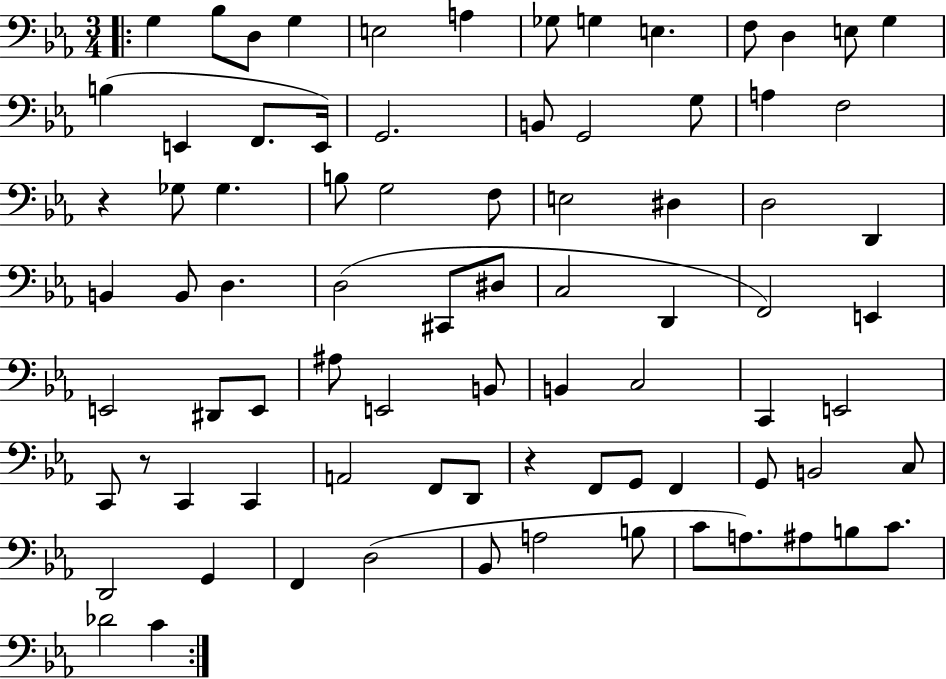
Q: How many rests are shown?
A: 3